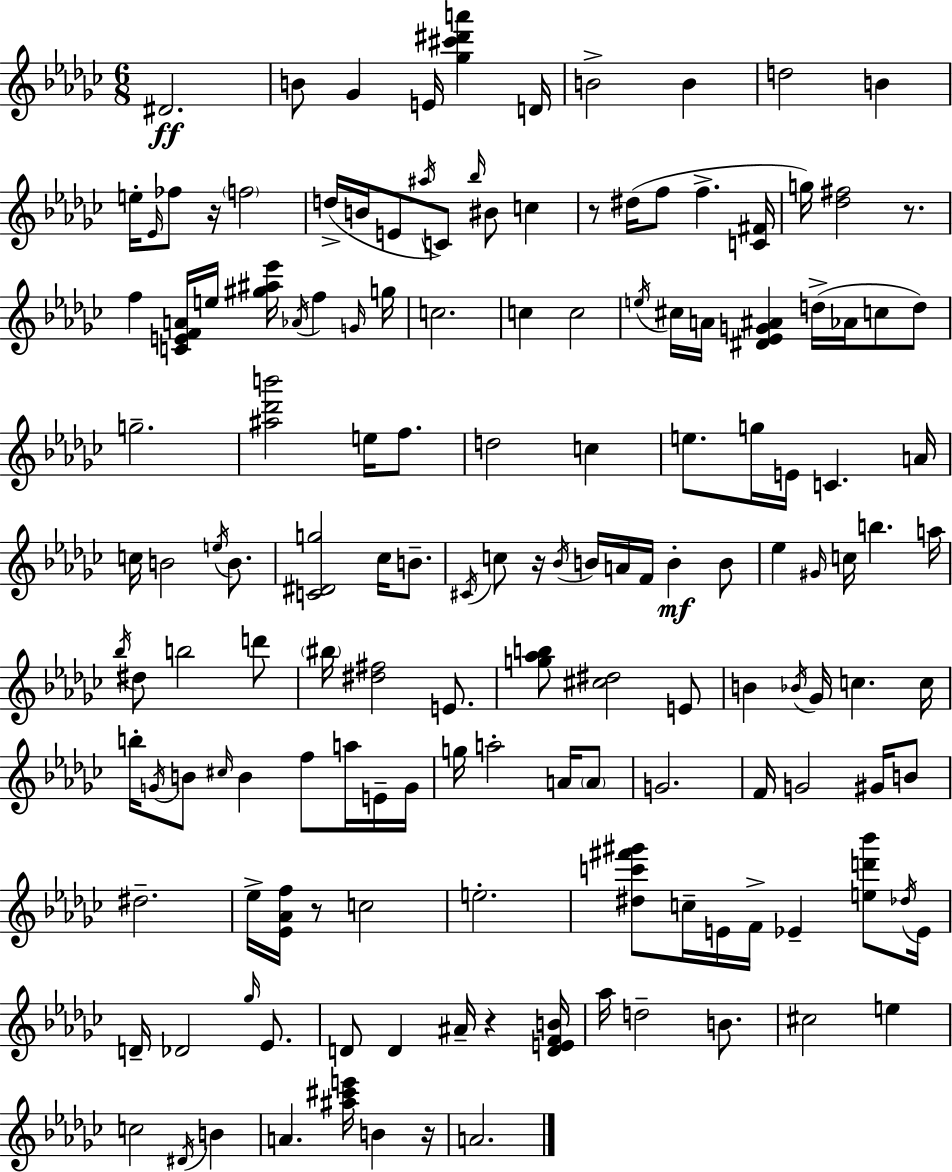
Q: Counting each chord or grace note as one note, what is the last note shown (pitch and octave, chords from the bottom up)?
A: A4